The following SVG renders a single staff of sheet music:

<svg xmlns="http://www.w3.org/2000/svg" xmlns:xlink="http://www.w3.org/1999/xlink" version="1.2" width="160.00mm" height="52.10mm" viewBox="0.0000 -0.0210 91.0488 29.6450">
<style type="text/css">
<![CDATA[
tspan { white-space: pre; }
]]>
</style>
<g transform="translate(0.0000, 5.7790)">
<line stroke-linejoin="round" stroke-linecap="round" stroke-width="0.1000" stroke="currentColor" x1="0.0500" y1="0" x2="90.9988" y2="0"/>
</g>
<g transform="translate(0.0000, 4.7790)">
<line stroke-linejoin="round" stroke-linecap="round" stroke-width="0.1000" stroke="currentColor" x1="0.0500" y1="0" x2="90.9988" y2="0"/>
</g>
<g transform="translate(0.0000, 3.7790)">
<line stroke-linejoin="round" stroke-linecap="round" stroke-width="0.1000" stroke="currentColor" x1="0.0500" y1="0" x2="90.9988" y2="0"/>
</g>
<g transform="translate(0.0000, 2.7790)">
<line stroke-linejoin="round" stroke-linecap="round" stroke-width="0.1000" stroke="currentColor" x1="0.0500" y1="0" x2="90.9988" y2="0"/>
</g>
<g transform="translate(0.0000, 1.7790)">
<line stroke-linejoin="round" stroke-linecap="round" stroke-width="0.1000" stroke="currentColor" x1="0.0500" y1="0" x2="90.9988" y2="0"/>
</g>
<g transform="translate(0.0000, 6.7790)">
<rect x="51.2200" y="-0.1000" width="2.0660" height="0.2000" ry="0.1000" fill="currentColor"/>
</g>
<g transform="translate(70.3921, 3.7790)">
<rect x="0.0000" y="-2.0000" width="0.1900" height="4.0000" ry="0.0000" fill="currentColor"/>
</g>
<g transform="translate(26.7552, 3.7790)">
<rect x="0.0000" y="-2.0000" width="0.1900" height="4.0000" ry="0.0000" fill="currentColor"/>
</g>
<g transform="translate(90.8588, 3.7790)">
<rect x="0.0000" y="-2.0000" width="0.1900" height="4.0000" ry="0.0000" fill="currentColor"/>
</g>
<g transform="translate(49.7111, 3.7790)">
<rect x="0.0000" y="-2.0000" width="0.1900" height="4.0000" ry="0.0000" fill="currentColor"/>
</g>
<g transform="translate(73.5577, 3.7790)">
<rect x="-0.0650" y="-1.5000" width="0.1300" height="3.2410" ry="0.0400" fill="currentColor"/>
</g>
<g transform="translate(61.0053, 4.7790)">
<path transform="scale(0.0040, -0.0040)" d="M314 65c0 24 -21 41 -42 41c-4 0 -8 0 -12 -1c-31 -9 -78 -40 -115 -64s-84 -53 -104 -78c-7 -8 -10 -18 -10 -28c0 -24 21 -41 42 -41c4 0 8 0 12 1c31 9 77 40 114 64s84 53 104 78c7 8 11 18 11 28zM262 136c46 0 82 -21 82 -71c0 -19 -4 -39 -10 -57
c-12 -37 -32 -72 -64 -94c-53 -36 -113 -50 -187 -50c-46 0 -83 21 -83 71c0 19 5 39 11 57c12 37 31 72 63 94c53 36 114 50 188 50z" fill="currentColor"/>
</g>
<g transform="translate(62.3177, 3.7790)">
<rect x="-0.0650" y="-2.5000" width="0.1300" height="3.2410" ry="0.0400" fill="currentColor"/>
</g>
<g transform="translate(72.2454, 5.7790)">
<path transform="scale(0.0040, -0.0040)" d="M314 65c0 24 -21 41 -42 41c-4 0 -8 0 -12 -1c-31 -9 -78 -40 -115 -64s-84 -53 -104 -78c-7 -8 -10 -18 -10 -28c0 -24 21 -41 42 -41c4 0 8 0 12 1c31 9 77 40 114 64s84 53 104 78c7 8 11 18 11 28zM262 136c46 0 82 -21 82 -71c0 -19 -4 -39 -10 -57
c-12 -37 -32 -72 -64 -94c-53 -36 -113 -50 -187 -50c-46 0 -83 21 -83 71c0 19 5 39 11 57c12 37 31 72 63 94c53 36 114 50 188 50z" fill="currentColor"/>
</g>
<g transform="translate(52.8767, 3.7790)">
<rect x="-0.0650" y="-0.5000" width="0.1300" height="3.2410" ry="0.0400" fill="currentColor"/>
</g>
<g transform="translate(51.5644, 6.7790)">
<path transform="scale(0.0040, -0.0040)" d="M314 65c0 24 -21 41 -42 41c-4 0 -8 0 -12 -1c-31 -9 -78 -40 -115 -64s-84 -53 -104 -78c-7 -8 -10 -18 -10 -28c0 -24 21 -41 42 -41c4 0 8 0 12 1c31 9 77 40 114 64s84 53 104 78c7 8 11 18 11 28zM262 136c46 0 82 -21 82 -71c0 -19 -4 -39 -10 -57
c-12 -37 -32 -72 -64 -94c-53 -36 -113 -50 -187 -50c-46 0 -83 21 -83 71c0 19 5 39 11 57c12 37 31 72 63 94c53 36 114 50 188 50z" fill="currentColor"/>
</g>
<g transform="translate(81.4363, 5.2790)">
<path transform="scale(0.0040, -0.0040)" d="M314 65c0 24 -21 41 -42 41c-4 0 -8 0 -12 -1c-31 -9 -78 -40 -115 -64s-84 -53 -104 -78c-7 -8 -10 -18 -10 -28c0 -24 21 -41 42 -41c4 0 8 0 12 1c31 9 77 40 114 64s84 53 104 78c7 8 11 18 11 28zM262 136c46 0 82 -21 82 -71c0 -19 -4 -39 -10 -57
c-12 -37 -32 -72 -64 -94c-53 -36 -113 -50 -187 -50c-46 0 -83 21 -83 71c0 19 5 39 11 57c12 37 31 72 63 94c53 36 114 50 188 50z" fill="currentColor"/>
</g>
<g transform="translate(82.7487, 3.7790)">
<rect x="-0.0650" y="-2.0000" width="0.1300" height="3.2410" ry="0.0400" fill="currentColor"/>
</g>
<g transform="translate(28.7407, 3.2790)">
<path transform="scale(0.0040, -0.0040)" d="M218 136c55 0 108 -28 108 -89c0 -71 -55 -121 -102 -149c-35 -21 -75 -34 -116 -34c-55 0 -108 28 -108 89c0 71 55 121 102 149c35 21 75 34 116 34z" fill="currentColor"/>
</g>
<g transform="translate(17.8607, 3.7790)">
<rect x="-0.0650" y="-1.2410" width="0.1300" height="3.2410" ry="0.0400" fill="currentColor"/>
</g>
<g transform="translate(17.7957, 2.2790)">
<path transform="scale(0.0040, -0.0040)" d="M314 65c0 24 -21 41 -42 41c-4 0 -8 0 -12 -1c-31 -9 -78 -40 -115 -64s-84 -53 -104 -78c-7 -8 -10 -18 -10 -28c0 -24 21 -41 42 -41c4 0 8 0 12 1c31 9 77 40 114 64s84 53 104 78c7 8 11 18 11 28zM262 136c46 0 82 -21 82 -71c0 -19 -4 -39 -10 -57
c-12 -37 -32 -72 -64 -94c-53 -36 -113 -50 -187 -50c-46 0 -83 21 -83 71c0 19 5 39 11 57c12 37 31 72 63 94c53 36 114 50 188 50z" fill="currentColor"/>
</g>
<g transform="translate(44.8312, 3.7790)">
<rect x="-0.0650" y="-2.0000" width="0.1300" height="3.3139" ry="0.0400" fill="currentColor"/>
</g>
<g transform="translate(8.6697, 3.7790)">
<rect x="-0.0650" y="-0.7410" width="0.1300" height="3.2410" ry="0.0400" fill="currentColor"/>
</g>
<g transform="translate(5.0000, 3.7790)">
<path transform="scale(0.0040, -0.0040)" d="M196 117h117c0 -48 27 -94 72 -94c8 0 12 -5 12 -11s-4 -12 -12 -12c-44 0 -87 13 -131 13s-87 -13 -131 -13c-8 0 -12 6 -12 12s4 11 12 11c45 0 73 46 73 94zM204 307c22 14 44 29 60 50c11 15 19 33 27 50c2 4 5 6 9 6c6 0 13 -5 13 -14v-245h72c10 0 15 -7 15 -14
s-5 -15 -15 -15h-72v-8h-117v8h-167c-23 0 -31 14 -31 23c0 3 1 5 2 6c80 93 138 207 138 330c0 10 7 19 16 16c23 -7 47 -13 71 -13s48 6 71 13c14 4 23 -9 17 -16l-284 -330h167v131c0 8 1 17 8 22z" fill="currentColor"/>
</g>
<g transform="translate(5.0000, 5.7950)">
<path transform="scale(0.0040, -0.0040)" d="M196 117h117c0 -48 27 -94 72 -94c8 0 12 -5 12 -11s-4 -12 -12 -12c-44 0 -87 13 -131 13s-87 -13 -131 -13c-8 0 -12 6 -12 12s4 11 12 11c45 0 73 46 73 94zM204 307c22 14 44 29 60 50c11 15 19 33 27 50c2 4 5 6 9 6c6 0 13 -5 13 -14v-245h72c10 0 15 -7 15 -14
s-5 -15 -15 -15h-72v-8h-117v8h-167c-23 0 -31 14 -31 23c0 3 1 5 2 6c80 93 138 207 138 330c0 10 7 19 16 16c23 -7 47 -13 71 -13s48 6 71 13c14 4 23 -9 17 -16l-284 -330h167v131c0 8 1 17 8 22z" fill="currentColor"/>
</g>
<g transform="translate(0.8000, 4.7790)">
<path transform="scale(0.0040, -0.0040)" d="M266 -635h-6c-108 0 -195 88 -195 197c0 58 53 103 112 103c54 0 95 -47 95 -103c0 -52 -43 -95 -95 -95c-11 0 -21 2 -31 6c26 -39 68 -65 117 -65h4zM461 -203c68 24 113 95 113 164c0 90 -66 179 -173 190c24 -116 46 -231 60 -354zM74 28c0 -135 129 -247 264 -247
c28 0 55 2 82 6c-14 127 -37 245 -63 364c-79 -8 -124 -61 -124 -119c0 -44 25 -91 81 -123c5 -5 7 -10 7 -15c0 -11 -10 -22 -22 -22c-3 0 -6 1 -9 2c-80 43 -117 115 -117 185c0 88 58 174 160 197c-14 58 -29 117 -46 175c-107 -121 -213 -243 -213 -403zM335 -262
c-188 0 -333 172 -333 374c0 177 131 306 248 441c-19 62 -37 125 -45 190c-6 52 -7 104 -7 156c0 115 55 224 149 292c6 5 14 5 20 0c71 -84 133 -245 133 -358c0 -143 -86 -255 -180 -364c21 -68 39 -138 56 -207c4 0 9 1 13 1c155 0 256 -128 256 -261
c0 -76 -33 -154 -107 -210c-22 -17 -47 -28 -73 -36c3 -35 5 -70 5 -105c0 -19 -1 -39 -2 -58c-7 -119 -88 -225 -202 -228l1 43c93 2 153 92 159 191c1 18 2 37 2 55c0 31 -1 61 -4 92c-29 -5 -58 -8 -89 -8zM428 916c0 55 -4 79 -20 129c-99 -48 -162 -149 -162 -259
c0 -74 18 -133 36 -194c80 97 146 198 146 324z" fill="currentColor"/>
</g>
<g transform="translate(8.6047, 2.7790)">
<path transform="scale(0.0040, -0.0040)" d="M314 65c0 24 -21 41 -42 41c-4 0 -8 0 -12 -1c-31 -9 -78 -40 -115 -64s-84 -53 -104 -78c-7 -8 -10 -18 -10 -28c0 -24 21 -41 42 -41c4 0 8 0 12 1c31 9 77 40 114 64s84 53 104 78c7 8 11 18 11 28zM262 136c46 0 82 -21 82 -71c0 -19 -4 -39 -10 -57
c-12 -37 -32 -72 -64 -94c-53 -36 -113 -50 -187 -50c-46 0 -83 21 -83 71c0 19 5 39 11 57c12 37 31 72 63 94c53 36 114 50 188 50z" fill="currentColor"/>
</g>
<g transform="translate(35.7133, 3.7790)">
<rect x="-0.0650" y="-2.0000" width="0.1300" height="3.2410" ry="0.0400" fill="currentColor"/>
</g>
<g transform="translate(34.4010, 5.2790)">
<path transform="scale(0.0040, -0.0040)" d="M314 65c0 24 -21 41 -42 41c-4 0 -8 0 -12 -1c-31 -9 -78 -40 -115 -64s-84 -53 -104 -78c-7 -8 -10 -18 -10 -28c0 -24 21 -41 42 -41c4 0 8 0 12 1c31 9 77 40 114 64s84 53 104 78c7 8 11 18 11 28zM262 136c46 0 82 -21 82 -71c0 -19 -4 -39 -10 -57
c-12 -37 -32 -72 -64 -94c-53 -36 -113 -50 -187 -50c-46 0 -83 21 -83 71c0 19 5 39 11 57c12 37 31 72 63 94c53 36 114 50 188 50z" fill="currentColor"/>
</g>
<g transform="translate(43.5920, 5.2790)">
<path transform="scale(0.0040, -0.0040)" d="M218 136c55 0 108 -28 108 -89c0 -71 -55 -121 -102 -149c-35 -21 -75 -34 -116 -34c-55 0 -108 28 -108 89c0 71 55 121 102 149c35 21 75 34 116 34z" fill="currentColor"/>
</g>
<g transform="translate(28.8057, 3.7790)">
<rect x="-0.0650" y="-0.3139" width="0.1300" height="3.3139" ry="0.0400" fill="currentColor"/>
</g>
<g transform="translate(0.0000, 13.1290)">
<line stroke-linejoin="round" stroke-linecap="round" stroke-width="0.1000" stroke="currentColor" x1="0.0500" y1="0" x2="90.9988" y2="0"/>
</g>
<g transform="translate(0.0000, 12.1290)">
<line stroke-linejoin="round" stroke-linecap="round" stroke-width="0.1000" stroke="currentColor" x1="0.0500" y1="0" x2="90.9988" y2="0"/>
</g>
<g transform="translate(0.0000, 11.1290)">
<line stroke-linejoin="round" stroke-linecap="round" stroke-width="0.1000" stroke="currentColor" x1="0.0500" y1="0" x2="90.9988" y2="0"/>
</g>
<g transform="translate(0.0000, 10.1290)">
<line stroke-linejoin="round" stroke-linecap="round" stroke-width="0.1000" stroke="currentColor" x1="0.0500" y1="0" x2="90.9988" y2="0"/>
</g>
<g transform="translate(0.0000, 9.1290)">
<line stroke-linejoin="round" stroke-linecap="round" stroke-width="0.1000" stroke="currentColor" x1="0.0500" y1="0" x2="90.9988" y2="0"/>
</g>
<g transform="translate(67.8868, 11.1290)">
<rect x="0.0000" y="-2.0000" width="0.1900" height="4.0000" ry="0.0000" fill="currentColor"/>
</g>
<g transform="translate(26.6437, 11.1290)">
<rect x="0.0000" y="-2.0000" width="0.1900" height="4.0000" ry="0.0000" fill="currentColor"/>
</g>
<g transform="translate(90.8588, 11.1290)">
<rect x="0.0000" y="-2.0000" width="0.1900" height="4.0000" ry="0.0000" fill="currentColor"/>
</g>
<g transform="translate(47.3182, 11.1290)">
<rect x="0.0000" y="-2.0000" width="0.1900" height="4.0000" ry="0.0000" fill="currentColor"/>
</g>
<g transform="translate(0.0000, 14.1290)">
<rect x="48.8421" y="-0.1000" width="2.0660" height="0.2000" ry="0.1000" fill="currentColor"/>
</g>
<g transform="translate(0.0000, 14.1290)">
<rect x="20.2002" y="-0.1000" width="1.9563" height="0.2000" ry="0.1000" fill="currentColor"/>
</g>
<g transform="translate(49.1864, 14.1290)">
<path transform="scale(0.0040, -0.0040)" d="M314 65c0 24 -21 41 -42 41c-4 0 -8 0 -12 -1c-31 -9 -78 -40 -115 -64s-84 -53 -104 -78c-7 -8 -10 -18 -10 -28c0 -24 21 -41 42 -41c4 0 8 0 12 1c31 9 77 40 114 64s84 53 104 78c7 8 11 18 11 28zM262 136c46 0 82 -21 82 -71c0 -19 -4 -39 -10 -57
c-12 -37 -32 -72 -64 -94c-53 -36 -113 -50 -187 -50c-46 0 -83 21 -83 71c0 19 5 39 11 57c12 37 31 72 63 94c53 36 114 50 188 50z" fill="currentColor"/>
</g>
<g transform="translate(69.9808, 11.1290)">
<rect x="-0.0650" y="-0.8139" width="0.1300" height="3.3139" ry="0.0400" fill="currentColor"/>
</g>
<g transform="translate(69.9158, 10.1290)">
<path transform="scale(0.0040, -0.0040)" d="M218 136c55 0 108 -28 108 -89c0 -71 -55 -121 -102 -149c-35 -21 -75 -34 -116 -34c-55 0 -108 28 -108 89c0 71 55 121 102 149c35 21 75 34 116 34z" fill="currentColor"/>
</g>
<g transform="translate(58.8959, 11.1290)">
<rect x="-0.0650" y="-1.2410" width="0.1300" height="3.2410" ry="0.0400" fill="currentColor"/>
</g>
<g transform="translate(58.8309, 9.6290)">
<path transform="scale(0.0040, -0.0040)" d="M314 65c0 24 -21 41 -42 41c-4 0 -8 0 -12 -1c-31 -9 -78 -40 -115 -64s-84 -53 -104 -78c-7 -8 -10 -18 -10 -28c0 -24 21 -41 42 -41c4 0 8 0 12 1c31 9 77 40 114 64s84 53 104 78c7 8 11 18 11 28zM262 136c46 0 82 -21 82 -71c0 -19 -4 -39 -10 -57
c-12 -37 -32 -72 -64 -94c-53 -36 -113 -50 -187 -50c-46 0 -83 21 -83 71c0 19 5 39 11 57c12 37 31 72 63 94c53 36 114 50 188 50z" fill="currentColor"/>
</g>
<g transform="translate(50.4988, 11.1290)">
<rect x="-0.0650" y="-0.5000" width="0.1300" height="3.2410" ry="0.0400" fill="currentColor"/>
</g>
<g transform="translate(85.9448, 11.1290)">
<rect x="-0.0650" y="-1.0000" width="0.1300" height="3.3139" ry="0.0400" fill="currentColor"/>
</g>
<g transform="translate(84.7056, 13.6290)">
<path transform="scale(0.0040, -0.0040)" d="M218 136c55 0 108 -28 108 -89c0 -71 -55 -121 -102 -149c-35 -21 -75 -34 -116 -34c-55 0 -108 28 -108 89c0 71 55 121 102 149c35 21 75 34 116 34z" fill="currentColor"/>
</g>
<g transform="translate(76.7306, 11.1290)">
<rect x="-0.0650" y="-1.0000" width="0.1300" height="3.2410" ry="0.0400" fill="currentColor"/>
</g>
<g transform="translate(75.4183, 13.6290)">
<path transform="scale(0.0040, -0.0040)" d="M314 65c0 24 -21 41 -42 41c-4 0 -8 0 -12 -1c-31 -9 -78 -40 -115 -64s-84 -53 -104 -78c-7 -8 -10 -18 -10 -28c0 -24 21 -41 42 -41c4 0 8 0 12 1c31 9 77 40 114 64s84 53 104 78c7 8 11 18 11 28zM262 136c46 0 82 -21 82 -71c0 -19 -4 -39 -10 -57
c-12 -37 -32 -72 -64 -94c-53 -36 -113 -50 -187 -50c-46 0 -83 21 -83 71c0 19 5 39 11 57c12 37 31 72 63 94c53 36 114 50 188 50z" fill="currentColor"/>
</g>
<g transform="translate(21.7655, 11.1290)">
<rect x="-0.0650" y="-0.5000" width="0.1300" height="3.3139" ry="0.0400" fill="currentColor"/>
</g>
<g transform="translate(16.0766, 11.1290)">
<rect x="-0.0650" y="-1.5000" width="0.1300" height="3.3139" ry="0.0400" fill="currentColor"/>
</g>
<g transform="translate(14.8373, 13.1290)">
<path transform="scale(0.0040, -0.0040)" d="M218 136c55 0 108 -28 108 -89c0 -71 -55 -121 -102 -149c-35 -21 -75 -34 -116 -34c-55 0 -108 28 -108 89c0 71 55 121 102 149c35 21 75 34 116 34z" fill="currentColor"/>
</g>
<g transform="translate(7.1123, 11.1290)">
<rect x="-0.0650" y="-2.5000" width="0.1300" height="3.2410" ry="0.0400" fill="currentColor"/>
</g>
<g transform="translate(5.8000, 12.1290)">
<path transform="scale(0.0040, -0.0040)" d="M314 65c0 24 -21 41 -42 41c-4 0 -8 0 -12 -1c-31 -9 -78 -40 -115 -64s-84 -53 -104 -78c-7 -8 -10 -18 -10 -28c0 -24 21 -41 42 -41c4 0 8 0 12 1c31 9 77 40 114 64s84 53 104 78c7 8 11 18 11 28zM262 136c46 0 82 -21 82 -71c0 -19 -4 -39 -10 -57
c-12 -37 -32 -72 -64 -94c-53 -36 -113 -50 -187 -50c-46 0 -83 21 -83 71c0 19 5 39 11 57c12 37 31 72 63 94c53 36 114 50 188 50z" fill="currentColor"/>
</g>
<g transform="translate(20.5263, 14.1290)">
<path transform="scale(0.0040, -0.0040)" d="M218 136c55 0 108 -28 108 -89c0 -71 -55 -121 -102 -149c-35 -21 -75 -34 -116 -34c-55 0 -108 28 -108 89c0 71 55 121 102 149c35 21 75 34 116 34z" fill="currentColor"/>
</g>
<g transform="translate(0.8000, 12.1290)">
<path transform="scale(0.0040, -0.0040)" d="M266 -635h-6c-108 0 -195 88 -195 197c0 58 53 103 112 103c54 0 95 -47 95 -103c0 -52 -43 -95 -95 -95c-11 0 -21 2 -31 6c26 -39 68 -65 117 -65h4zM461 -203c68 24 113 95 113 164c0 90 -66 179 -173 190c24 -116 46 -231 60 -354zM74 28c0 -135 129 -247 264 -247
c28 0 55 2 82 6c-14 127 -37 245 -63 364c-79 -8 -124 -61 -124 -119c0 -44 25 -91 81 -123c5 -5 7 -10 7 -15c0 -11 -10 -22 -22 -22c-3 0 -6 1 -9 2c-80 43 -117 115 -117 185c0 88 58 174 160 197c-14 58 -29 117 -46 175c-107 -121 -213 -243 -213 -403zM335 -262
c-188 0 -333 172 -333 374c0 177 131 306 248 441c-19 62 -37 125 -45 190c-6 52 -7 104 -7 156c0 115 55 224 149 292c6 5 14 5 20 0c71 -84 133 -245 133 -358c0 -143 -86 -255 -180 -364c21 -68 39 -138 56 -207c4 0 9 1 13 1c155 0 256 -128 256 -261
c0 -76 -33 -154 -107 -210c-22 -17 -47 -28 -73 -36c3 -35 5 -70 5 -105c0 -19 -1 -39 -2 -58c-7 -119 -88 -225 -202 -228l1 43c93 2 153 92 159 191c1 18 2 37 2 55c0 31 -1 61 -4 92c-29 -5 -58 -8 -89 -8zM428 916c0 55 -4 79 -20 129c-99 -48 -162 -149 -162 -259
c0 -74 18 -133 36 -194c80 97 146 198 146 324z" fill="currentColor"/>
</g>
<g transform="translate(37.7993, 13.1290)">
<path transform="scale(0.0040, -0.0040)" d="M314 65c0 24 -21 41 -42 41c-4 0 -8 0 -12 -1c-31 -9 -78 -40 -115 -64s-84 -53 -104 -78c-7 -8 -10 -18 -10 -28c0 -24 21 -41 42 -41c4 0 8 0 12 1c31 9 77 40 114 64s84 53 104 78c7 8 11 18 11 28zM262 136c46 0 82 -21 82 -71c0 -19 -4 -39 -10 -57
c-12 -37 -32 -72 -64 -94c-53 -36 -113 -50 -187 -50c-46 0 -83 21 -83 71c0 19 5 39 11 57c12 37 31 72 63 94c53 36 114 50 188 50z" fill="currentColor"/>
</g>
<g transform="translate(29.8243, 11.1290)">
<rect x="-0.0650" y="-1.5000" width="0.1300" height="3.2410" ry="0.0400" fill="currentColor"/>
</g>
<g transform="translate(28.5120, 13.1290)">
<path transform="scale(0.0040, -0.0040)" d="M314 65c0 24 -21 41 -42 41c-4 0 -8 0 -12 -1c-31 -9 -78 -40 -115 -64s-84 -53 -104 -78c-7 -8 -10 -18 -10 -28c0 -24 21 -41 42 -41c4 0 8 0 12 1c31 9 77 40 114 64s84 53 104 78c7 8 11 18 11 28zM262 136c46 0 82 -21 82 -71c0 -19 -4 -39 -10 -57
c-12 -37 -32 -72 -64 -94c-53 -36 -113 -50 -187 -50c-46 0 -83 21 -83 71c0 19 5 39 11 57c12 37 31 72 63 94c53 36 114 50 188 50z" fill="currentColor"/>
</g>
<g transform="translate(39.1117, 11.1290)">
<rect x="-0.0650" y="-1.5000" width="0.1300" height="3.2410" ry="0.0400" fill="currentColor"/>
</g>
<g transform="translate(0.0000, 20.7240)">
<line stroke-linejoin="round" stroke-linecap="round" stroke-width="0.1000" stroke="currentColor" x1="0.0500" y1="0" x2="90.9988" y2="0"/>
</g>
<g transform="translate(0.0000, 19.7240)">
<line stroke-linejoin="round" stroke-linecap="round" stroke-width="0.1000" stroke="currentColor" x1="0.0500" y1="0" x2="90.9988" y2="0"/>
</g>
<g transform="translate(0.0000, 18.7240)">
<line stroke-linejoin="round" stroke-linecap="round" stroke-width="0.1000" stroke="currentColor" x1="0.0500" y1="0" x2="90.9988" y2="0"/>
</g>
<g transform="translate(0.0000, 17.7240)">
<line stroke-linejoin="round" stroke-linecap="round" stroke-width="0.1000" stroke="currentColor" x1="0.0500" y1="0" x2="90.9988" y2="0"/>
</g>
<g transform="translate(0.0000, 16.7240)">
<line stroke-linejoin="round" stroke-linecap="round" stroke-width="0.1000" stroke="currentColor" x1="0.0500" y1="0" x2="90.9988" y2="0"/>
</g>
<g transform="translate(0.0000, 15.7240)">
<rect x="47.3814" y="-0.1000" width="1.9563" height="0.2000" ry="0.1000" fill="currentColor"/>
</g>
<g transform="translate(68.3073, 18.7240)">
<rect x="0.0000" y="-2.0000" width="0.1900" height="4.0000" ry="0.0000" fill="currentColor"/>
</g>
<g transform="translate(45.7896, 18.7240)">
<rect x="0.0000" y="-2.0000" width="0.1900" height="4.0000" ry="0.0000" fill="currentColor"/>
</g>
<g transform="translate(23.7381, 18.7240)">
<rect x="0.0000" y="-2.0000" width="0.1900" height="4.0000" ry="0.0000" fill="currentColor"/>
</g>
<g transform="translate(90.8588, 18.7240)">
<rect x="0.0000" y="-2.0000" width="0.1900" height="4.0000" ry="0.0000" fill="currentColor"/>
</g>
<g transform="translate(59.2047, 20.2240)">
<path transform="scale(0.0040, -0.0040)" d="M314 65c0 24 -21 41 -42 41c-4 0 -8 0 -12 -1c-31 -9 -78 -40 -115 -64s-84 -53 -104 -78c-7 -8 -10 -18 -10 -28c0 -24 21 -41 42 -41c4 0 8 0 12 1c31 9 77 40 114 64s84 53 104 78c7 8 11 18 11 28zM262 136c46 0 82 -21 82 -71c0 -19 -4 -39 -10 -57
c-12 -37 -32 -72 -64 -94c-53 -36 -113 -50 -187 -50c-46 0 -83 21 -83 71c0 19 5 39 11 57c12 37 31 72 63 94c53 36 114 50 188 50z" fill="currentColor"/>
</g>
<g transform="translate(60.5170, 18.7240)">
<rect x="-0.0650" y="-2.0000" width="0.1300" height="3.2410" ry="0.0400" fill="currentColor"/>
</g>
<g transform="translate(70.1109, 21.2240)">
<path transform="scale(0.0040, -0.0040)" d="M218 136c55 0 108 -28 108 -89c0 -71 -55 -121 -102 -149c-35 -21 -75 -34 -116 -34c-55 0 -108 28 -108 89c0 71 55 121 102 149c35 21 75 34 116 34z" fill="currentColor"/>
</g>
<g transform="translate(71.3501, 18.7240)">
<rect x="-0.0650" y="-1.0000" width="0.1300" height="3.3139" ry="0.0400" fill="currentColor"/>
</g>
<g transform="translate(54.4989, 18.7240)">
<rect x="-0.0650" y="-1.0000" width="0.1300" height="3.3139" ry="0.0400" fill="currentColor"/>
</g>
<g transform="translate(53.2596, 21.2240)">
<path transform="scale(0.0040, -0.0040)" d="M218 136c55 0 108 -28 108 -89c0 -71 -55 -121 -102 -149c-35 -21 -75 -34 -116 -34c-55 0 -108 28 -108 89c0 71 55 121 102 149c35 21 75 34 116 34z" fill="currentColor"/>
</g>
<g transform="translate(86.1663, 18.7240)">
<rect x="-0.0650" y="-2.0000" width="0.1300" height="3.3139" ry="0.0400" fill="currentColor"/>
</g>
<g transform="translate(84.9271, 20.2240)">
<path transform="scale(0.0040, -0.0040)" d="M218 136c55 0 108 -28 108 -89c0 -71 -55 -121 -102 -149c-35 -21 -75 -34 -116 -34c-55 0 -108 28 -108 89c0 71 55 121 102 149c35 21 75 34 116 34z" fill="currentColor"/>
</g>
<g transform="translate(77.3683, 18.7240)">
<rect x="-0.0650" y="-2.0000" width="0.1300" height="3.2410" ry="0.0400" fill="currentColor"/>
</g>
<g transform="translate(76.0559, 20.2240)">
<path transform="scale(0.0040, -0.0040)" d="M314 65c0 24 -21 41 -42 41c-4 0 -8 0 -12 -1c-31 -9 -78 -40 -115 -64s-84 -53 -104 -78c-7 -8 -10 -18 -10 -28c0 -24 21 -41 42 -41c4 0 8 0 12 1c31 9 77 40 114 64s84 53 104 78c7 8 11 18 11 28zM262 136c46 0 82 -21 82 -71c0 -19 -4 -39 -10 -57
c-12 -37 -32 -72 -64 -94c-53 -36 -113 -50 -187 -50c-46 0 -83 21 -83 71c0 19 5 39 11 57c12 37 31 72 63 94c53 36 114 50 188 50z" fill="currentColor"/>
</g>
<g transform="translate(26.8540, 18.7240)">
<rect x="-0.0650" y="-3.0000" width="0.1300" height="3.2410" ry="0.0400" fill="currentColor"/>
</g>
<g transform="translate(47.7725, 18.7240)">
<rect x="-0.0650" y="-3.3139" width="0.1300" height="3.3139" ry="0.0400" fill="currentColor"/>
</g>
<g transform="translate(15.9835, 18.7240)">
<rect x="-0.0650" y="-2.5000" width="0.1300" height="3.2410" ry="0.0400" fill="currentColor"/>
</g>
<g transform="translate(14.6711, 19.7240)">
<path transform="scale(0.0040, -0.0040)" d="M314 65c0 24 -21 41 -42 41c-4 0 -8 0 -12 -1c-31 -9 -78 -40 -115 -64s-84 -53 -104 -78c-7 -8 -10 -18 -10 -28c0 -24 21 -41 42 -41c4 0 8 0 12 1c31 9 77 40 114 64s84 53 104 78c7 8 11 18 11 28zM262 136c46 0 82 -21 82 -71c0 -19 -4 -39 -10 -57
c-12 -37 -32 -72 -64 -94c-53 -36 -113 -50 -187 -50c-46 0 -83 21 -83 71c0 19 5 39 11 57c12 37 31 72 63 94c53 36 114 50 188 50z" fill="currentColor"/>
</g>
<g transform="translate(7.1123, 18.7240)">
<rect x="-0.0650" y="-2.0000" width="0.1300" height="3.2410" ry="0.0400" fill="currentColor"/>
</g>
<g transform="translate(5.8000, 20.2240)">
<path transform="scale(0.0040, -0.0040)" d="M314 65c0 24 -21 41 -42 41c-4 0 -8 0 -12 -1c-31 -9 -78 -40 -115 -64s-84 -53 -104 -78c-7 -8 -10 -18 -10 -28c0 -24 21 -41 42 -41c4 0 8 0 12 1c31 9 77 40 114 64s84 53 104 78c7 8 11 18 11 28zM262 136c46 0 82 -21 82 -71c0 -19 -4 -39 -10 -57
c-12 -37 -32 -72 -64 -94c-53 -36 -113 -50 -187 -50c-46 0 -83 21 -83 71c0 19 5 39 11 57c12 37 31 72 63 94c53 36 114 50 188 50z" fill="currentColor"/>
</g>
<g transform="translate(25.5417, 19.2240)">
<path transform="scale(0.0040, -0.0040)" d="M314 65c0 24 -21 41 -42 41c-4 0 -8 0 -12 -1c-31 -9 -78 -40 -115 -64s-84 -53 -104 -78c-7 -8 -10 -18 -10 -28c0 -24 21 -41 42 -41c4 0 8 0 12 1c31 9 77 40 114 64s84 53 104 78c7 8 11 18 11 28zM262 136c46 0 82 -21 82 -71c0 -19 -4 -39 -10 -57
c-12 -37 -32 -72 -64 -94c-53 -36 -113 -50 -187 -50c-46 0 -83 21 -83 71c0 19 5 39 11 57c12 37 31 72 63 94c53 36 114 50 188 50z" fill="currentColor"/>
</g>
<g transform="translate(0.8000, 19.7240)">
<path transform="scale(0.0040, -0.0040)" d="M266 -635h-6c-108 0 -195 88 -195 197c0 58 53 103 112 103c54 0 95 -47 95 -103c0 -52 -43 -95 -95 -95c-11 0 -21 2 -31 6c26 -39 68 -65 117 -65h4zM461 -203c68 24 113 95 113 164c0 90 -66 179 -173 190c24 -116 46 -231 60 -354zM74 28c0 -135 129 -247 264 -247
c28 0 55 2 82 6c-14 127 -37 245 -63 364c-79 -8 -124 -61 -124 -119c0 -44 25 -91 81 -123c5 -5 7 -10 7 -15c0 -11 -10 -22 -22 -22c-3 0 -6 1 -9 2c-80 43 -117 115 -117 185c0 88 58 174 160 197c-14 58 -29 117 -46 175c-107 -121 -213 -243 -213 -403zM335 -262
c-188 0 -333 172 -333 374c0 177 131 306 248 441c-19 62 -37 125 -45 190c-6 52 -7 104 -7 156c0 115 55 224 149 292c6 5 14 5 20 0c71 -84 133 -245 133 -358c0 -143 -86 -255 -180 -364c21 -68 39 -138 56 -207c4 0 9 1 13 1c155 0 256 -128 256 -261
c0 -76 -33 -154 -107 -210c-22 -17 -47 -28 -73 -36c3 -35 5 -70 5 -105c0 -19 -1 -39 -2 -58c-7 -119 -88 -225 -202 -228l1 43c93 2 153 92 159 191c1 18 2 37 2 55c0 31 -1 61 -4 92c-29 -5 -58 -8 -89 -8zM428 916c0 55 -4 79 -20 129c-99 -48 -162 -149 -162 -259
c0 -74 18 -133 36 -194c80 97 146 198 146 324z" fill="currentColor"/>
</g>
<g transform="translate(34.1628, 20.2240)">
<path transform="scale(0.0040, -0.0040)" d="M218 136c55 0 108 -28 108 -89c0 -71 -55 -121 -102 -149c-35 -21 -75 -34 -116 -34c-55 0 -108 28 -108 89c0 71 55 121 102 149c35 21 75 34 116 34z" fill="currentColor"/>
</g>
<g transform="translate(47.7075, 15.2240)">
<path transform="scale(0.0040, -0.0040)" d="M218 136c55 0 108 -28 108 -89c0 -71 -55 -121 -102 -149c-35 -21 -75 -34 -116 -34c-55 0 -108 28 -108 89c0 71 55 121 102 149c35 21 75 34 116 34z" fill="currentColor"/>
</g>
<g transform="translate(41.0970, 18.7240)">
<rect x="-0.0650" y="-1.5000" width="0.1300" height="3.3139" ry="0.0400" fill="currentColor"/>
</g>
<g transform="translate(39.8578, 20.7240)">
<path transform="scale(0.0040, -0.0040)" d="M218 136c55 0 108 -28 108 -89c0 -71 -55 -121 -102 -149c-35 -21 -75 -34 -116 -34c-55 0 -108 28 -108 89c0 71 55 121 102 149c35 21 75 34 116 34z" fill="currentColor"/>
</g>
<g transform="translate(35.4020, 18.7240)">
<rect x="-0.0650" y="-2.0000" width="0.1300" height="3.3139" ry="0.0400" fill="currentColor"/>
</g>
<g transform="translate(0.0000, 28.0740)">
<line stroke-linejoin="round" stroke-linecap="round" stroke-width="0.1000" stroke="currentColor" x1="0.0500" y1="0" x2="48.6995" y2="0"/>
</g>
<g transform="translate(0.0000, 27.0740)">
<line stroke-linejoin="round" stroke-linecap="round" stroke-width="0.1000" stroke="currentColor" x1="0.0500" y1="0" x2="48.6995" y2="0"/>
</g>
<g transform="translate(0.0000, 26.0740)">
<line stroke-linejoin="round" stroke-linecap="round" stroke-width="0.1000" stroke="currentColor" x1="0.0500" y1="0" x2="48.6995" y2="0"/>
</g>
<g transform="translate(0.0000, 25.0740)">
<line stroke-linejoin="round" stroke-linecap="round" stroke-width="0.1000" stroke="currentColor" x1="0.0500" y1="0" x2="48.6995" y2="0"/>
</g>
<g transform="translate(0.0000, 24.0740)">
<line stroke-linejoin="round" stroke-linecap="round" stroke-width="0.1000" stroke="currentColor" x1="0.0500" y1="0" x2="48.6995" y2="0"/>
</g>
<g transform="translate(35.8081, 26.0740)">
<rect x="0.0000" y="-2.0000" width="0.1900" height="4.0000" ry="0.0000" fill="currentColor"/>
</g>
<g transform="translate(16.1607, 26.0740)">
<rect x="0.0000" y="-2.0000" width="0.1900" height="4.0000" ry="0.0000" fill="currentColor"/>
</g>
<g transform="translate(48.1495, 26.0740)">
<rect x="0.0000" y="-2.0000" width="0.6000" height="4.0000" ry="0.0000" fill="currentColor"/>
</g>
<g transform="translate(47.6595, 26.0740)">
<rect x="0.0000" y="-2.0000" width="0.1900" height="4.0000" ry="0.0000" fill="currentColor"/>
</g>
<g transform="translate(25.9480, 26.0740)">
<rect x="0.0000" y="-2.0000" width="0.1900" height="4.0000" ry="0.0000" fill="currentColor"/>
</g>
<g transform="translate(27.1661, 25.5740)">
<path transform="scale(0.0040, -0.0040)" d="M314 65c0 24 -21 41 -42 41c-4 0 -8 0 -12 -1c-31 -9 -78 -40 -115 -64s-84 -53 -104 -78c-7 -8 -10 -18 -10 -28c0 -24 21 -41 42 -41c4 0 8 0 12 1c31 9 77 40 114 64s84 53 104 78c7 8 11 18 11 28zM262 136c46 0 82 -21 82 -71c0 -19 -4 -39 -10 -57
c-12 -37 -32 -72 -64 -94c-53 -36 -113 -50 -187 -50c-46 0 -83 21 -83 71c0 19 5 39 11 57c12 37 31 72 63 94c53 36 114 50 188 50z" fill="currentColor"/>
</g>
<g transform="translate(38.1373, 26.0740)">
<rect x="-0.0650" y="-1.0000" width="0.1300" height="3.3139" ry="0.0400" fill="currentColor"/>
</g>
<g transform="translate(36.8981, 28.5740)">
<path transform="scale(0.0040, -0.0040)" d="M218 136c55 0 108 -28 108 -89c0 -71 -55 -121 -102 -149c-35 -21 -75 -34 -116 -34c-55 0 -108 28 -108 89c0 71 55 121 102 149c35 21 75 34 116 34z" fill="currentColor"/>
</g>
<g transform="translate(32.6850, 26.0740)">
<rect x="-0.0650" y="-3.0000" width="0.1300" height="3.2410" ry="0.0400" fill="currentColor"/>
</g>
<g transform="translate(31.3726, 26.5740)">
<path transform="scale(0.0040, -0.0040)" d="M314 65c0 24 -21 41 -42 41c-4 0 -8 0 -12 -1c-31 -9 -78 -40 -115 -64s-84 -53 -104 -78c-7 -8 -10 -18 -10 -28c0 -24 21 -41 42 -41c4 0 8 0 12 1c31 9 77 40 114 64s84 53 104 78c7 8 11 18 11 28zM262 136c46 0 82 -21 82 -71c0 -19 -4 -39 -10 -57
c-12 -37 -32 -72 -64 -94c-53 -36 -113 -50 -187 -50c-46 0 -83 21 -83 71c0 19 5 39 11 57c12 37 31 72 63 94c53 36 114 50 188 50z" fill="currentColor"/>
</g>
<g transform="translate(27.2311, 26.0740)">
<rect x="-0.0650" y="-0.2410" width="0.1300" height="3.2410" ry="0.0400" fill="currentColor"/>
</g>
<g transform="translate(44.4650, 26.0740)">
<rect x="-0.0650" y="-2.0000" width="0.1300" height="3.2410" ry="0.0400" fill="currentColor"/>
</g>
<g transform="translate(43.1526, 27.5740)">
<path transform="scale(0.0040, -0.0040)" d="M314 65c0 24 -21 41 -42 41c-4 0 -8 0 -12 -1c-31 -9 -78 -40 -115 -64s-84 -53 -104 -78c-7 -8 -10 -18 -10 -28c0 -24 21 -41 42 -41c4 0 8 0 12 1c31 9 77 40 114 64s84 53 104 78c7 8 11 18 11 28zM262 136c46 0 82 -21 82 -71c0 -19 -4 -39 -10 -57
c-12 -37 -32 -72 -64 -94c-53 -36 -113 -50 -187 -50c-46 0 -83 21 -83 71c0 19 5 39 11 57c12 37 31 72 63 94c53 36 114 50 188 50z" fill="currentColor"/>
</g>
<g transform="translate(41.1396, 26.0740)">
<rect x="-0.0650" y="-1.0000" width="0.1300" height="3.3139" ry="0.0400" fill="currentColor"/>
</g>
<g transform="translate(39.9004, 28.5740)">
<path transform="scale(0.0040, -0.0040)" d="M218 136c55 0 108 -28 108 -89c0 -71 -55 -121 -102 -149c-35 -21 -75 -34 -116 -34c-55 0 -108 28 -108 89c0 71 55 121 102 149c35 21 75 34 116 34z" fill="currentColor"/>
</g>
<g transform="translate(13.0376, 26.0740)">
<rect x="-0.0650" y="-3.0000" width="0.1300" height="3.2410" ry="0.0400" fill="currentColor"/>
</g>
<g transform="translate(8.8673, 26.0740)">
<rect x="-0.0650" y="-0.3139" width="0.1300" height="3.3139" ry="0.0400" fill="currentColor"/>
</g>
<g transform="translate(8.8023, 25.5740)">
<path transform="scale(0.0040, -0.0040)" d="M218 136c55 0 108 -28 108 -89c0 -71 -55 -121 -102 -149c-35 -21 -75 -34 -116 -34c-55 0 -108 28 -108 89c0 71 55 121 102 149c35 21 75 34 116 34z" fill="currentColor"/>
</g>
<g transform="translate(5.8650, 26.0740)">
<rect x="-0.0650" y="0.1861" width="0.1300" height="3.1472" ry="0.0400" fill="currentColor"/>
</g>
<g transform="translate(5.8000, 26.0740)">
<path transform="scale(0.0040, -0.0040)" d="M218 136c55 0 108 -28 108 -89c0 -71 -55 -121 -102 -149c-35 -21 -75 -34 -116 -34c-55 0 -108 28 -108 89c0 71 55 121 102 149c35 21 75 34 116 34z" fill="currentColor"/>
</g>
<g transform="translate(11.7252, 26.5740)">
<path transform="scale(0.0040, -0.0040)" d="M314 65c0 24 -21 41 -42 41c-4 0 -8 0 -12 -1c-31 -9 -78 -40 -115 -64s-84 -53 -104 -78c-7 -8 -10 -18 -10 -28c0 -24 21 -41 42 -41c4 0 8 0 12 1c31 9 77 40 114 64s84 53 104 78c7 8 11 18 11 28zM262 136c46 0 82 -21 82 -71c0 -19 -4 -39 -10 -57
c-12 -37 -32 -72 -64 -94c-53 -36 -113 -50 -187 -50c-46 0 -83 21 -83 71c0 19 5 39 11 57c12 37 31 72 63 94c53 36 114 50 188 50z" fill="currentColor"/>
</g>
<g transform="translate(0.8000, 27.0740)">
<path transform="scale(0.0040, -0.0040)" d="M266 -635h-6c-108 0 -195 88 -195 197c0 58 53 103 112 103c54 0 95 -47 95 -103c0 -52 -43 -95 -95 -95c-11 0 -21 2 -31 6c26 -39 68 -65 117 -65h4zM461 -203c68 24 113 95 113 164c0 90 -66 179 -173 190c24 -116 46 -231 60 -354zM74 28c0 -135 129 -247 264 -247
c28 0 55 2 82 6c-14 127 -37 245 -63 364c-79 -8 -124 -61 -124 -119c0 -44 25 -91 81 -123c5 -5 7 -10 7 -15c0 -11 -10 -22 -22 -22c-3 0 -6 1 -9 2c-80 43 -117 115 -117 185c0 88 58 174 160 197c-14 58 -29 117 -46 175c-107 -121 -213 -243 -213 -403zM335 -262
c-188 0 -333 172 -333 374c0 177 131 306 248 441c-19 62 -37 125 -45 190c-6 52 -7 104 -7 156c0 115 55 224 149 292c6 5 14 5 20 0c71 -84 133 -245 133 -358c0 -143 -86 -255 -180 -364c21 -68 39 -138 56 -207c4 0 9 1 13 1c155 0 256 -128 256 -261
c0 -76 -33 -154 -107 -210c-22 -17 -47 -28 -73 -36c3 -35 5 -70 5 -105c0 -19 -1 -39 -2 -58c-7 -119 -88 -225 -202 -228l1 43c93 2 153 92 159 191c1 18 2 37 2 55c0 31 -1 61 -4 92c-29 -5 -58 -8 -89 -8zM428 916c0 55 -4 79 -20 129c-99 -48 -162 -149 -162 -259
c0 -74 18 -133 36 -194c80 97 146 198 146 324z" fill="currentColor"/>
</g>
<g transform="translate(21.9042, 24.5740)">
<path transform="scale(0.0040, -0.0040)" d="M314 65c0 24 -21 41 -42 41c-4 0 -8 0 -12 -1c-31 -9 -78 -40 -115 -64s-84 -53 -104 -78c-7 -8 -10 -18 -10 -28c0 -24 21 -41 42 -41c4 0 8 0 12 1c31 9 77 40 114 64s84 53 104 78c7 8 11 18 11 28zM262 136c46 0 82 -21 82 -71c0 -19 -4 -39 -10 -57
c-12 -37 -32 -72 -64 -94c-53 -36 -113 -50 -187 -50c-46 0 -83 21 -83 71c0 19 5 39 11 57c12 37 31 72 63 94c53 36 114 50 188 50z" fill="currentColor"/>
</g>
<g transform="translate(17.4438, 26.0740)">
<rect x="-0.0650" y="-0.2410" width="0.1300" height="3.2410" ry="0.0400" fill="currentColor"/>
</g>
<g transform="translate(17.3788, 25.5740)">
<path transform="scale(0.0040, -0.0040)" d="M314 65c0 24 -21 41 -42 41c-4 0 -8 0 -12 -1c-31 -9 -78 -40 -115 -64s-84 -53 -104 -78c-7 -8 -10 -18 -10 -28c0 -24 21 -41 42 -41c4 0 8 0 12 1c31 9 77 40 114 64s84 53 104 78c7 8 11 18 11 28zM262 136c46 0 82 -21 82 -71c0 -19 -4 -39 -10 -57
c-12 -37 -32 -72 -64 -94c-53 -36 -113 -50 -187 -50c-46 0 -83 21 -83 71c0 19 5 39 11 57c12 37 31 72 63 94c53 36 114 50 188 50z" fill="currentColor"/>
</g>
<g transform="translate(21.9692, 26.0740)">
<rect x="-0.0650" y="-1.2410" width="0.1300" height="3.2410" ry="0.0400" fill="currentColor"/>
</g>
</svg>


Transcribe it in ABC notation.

X:1
T:
M:4/4
L:1/8
K:C
d4 e4 | c2 F4 F2 | C4 G4 | E4 F4 |
G4 E2 C2 | E4 E4 | C4 e4 | d2 D4 D2 |
F4 G4 | A4 F2 E2 | b2 D2 F4 | D2 F4 F2 |
B2 c2 A4 | c4 e4 | c4 A4 | D2 D2 F4 |]